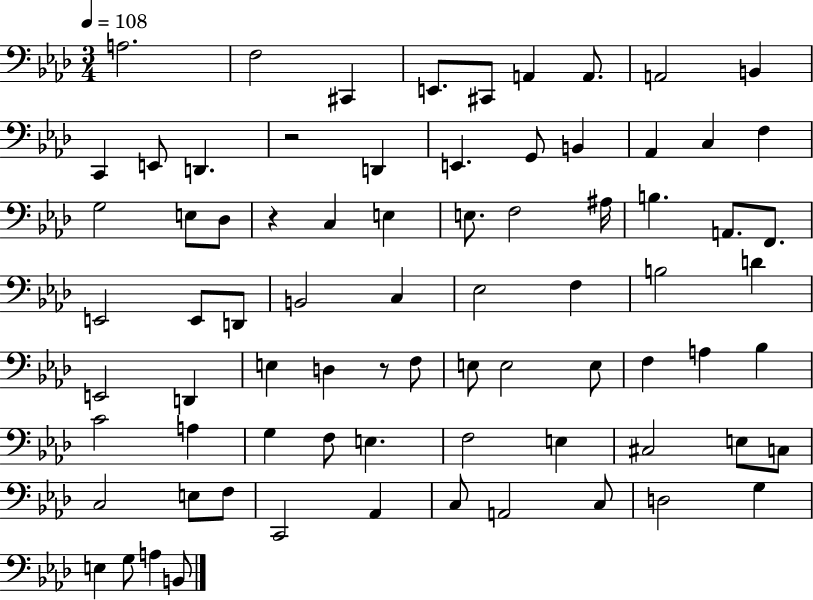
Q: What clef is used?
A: bass